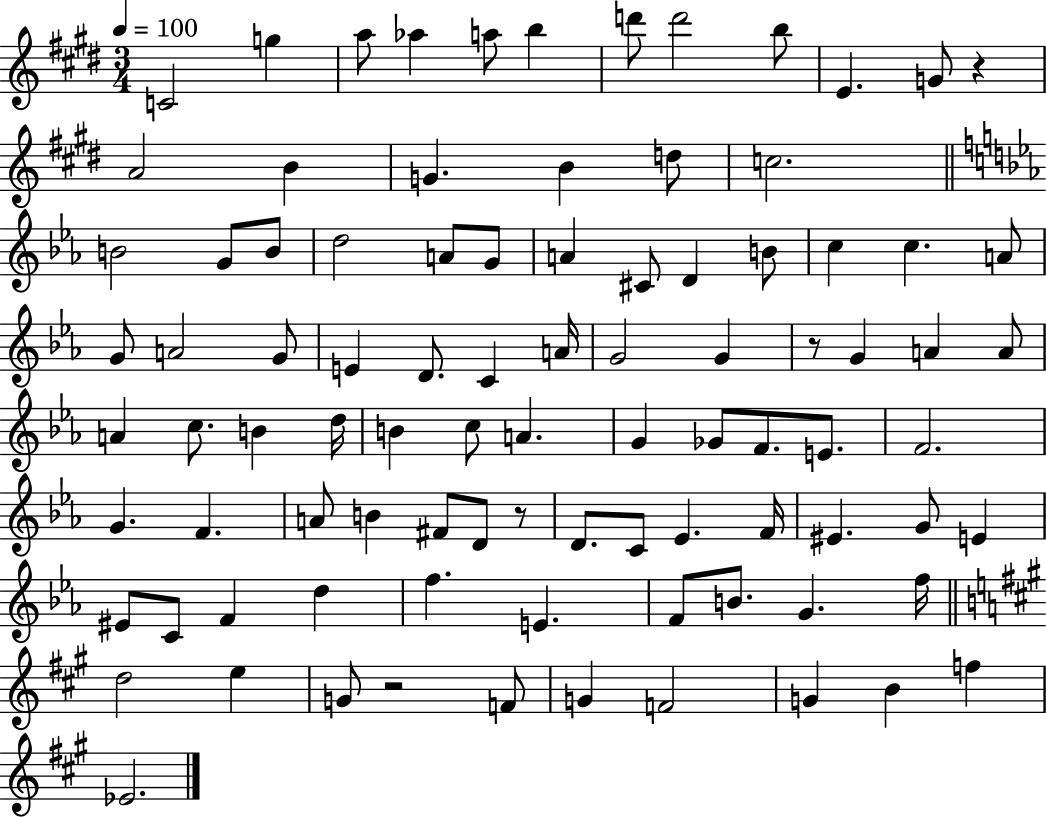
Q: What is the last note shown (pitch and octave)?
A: Eb4